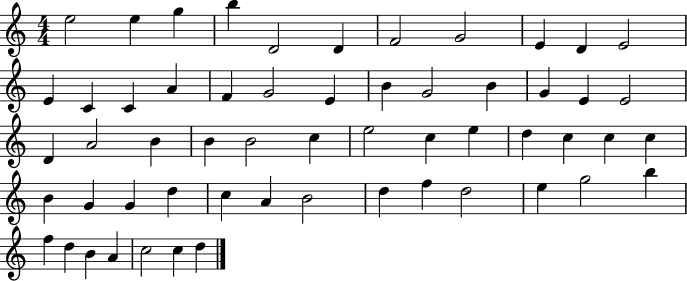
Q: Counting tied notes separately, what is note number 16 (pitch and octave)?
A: F4